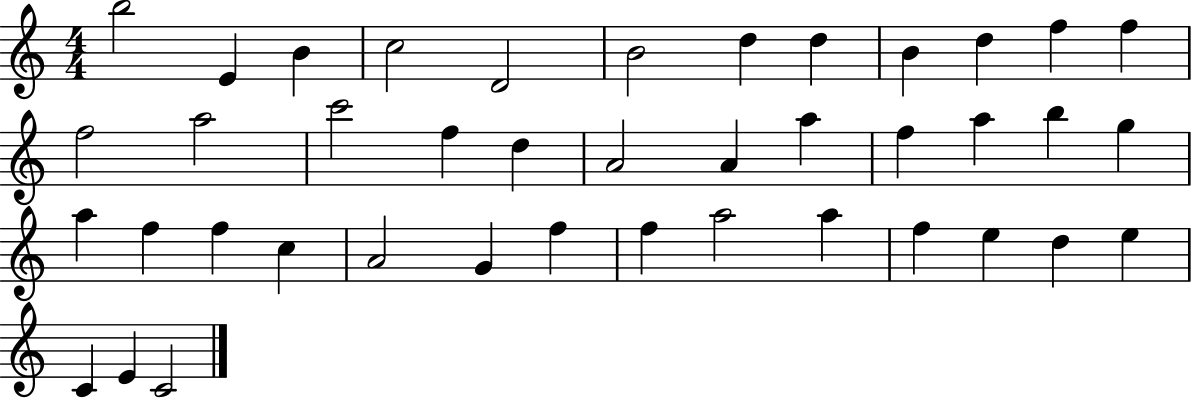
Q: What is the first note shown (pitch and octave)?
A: B5